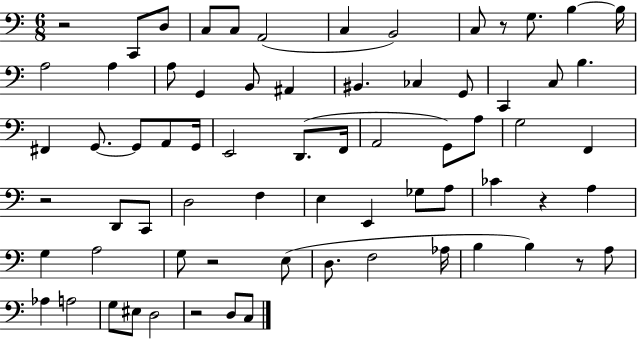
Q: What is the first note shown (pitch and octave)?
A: C2